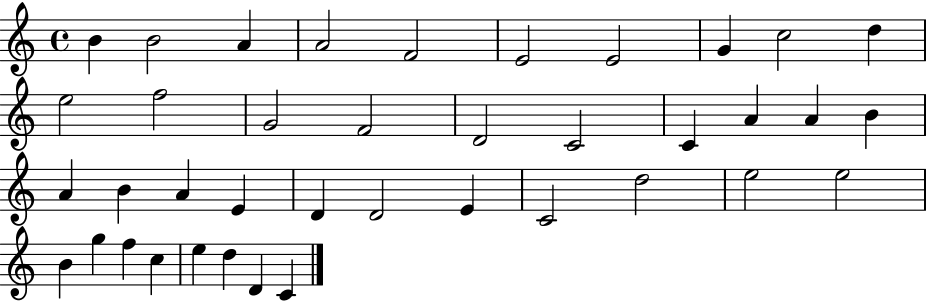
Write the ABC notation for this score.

X:1
T:
M:C
L:1/8
K:C
B2 B4 A2 | A4 F4 | E4 E4 | G2 c4 d2 |
e4 f4 | G4 F4 | D4 C4 | C2 A2 A2 B2 |
A2 B2 A2 E2 | D2 D4 E2 | C4 d4 | e4 e4 |
B2 g2 f2 c2 | e2 d2 D2 C2 |]